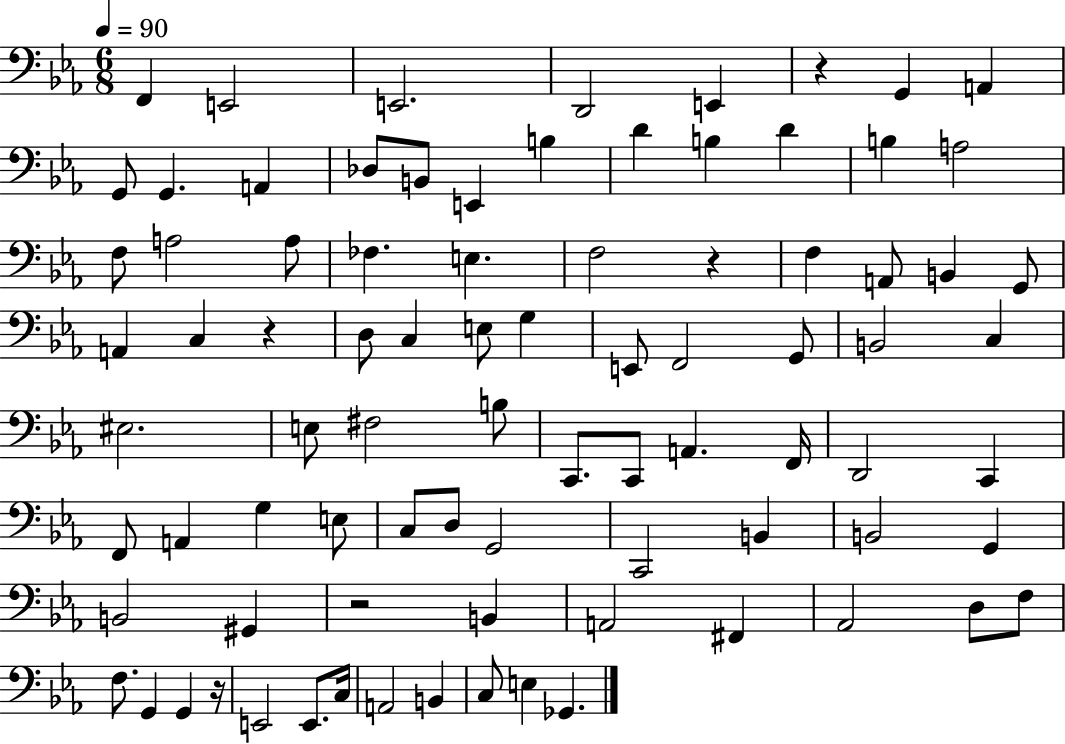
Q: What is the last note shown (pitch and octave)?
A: Gb2